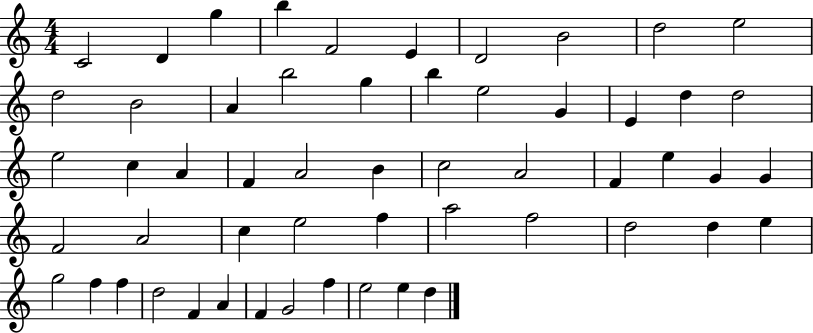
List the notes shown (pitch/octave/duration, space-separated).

C4/h D4/q G5/q B5/q F4/h E4/q D4/h B4/h D5/h E5/h D5/h B4/h A4/q B5/h G5/q B5/q E5/h G4/q E4/q D5/q D5/h E5/h C5/q A4/q F4/q A4/h B4/q C5/h A4/h F4/q E5/q G4/q G4/q F4/h A4/h C5/q E5/h F5/q A5/h F5/h D5/h D5/q E5/q G5/h F5/q F5/q D5/h F4/q A4/q F4/q G4/h F5/q E5/h E5/q D5/q